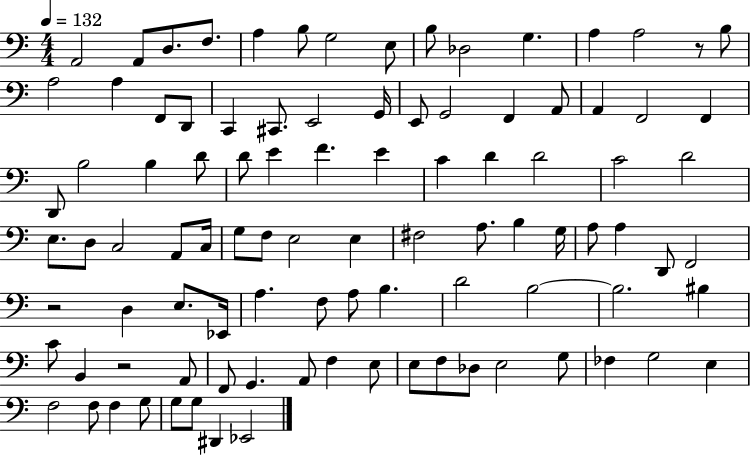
X:1
T:
M:4/4
L:1/8
Q:1/4=132
K:C clef=bass
A,,4 A,, D,3/2 F,3/2 | A,2 B, G,4 E, | B, _D,4 G,3 | A,2 A,4 z B, |
A,4 A,2 F,, D,, | C,,2 ^C,,3/2 E,,4 G,,/2 | E,, G,,4 F,,2 A,, | A,,2 F,,4 F,,2 |
D,, B,4 B,2 D | D E2 F3 E2 | C2 D2 D4 | C4 D4 |
E,3/2 D, C,4 A,, C,/2 | G, F, E,4 E,2 | ^F,4 A,3/2 B,2 G,/2 | A, A,2 D,, F,,4 |
z4 D,2 E,3/2 _E,,/2 | A,3 F, A, B,3 | D4 B,4- | B,6 ^B,2 |
C B,,2 z4 A,, | F,, G,,3 A,, F,2 E, | E, F, _D, E,4 G, | _F,2 G,4 E,2 |
F,4 F, F,2 G, | G, G, ^D,,2 _E,,4 |]